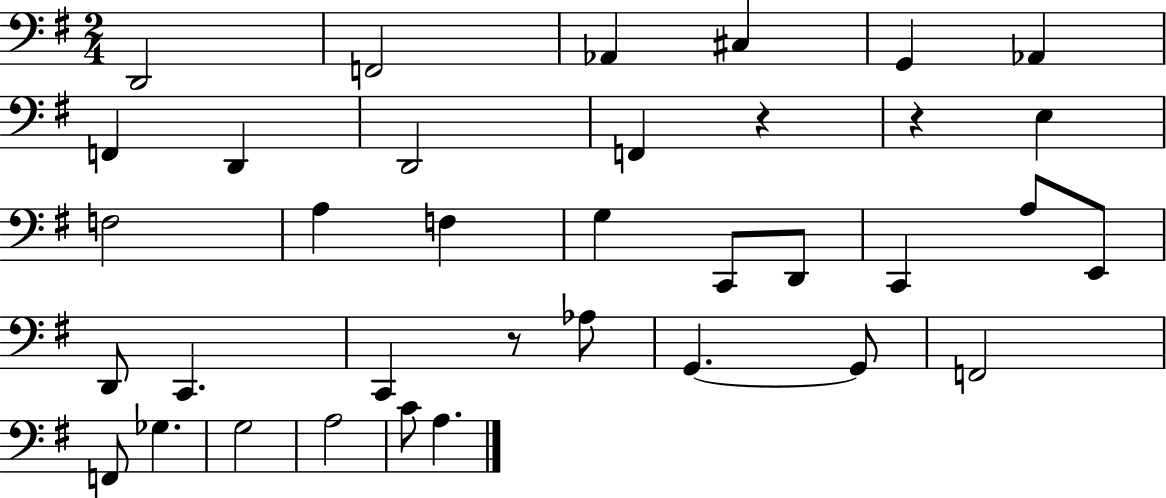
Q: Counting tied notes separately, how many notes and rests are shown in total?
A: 36